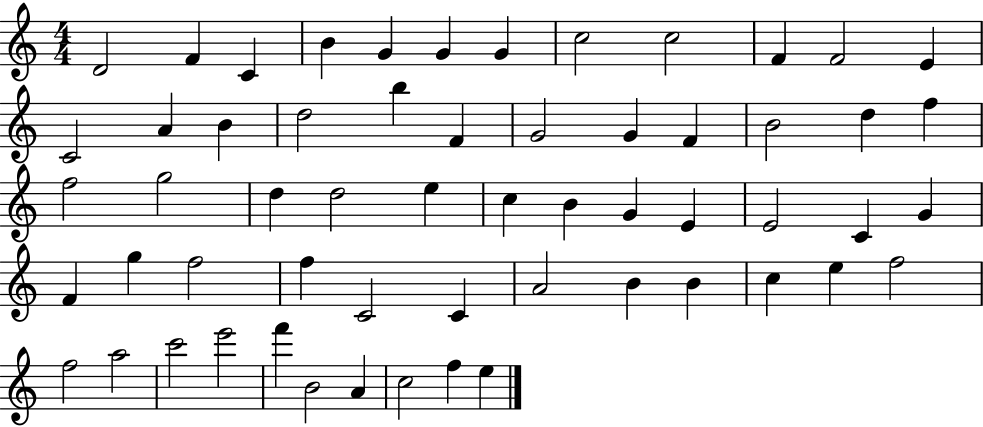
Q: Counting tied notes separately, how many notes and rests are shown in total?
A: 58